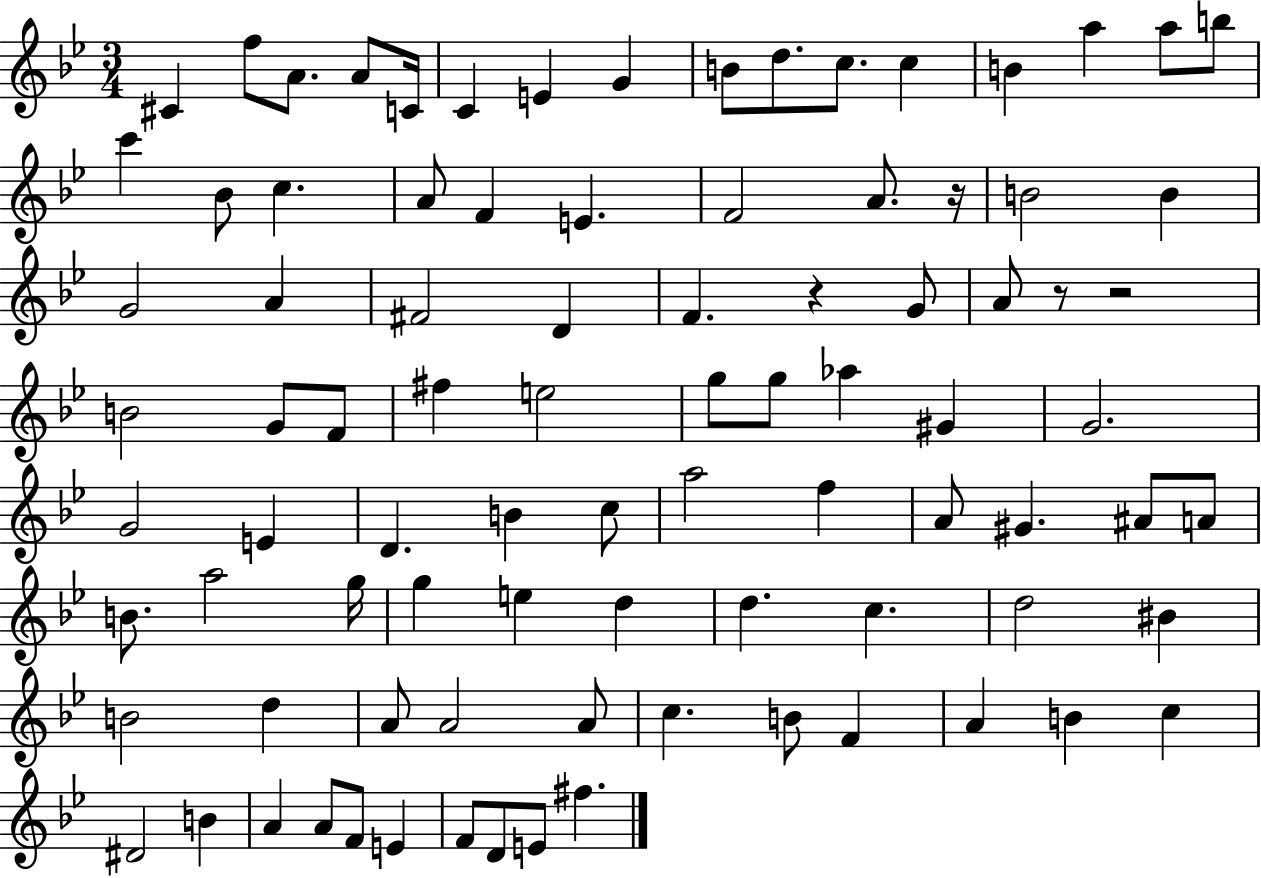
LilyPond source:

{
  \clef treble
  \numericTimeSignature
  \time 3/4
  \key bes \major
  cis'4 f''8 a'8. a'8 c'16 | c'4 e'4 g'4 | b'8 d''8. c''8. c''4 | b'4 a''4 a''8 b''8 | \break c'''4 bes'8 c''4. | a'8 f'4 e'4. | f'2 a'8. r16 | b'2 b'4 | \break g'2 a'4 | fis'2 d'4 | f'4. r4 g'8 | a'8 r8 r2 | \break b'2 g'8 f'8 | fis''4 e''2 | g''8 g''8 aes''4 gis'4 | g'2. | \break g'2 e'4 | d'4. b'4 c''8 | a''2 f''4 | a'8 gis'4. ais'8 a'8 | \break b'8. a''2 g''16 | g''4 e''4 d''4 | d''4. c''4. | d''2 bis'4 | \break b'2 d''4 | a'8 a'2 a'8 | c''4. b'8 f'4 | a'4 b'4 c''4 | \break dis'2 b'4 | a'4 a'8 f'8 e'4 | f'8 d'8 e'8 fis''4. | \bar "|."
}